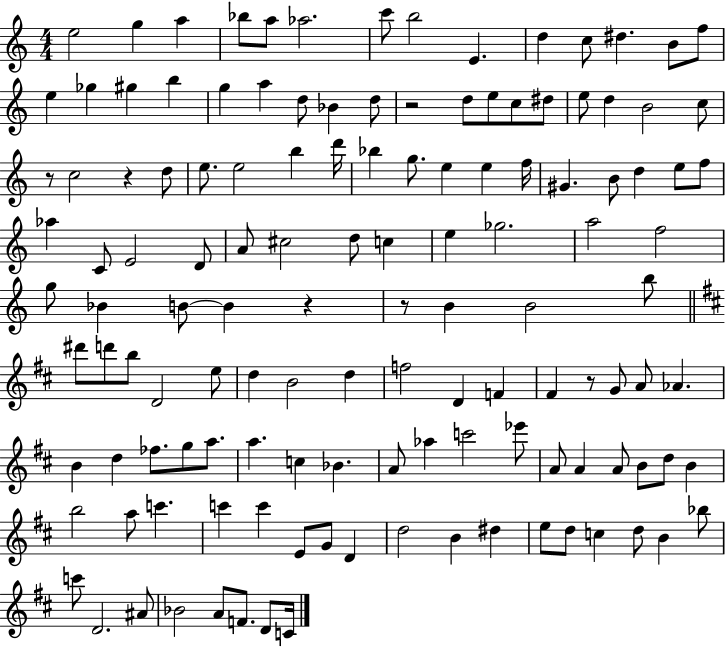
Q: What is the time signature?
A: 4/4